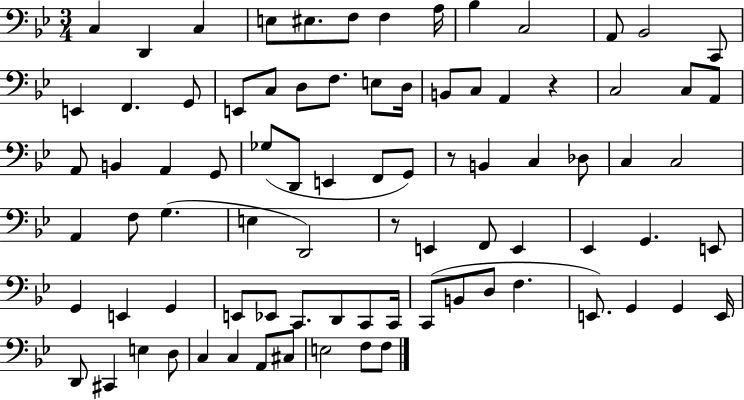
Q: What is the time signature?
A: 3/4